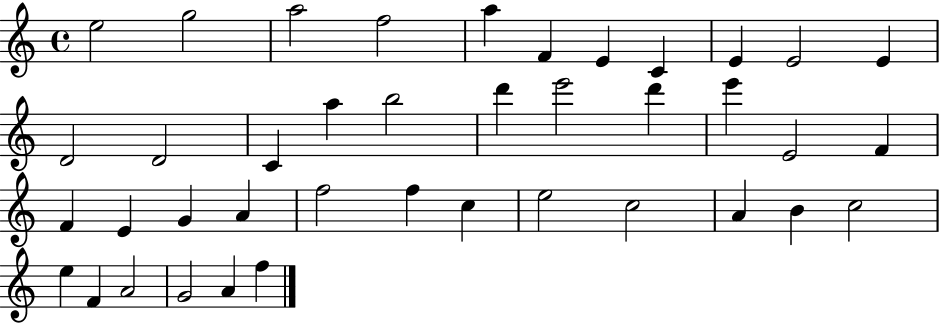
{
  \clef treble
  \time 4/4
  \defaultTimeSignature
  \key c \major
  e''2 g''2 | a''2 f''2 | a''4 f'4 e'4 c'4 | e'4 e'2 e'4 | \break d'2 d'2 | c'4 a''4 b''2 | d'''4 e'''2 d'''4 | e'''4 e'2 f'4 | \break f'4 e'4 g'4 a'4 | f''2 f''4 c''4 | e''2 c''2 | a'4 b'4 c''2 | \break e''4 f'4 a'2 | g'2 a'4 f''4 | \bar "|."
}